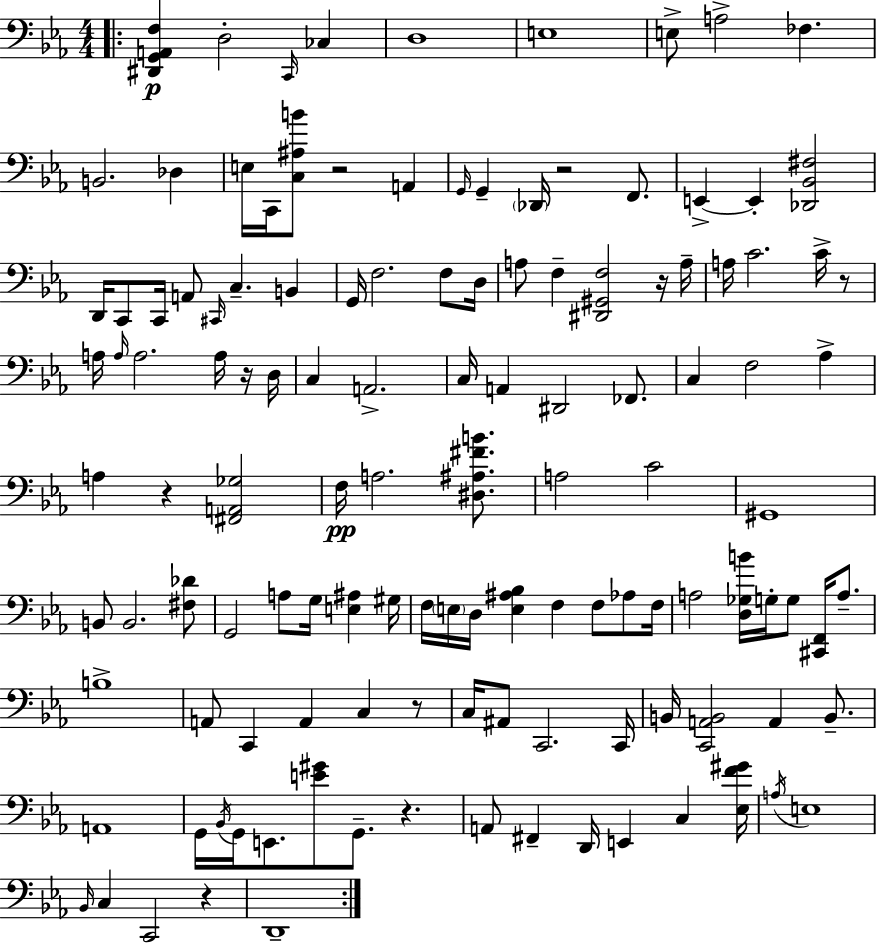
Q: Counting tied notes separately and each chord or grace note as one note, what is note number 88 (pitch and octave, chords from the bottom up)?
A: A2